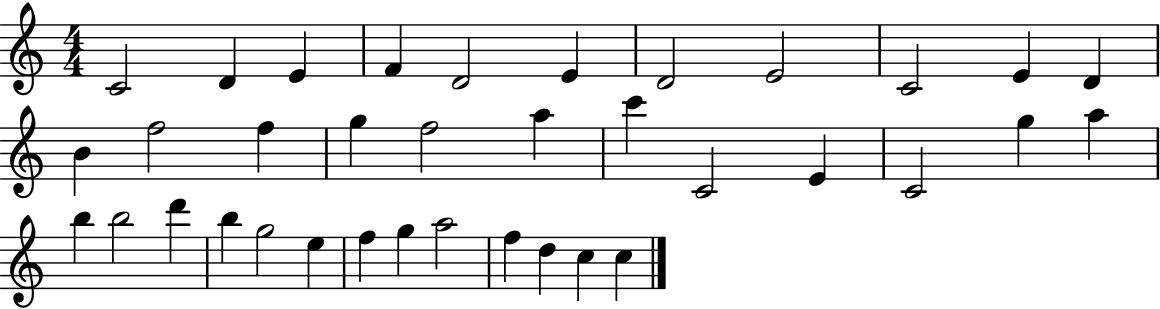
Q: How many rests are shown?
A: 0